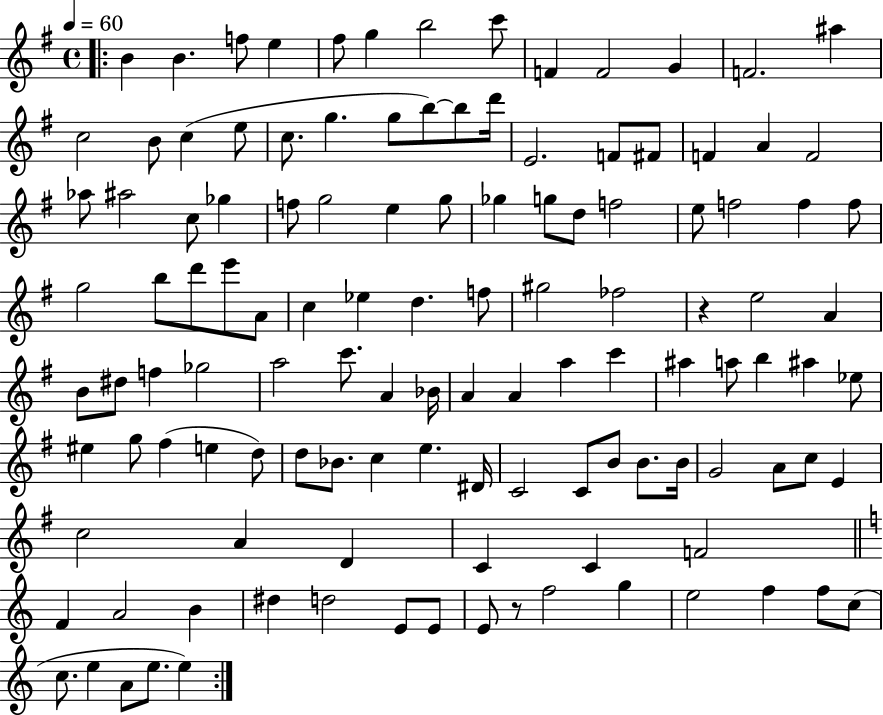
B4/q B4/q. F5/e E5/q F#5/e G5/q B5/h C6/e F4/q F4/h G4/q F4/h. A#5/q C5/h B4/e C5/q E5/e C5/e. G5/q. G5/e B5/e B5/e D6/s E4/h. F4/e F#4/e F4/q A4/q F4/h Ab5/e A#5/h C5/e Gb5/q F5/e G5/h E5/q G5/e Gb5/q G5/e D5/e F5/h E5/e F5/h F5/q F5/e G5/h B5/e D6/e E6/e A4/e C5/q Eb5/q D5/q. F5/e G#5/h Fb5/h R/q E5/h A4/q B4/e D#5/e F5/q Gb5/h A5/h C6/e. A4/q Bb4/s A4/q A4/q A5/q C6/q A#5/q A5/e B5/q A#5/q Eb5/e E#5/q G5/e F#5/q E5/q D5/e D5/e Bb4/e. C5/q E5/q. D#4/s C4/h C4/e B4/e B4/e. B4/s G4/h A4/e C5/e E4/q C5/h A4/q D4/q C4/q C4/q F4/h F4/q A4/h B4/q D#5/q D5/h E4/e E4/e E4/e R/e F5/h G5/q E5/h F5/q F5/e C5/e C5/e. E5/q A4/e E5/e. E5/q